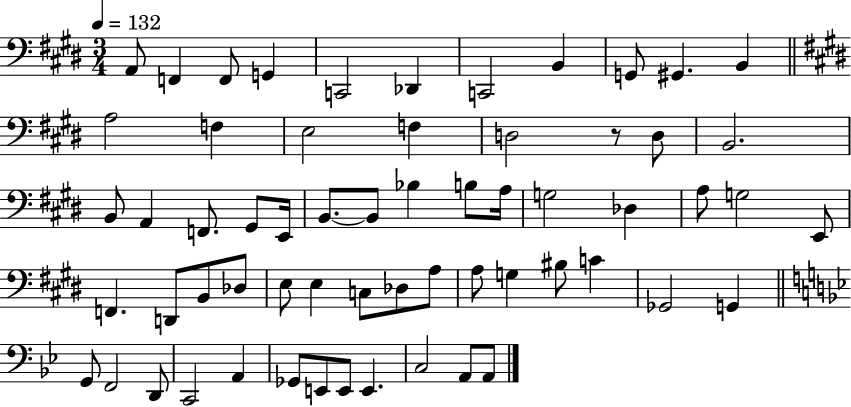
A2/e F2/q F2/e G2/q C2/h Db2/q C2/h B2/q G2/e G#2/q. B2/q A3/h F3/q E3/h F3/q D3/h R/e D3/e B2/h. B2/e A2/q F2/e. G#2/e E2/s B2/e. B2/e Bb3/q B3/e A3/s G3/h Db3/q A3/e G3/h E2/e F2/q. D2/e B2/e Db3/e E3/e E3/q C3/e Db3/e A3/e A3/e G3/q B#3/e C4/q Gb2/h G2/q G2/e F2/h D2/e C2/h A2/q Gb2/e E2/e E2/e E2/q. C3/h A2/e A2/e